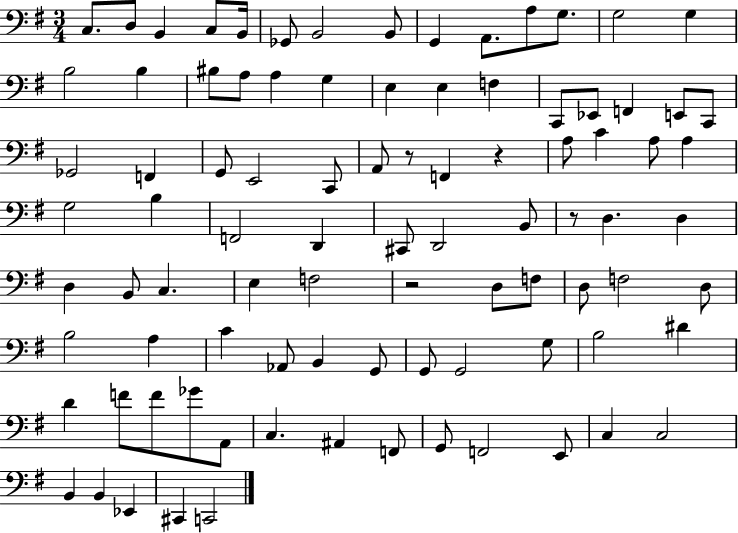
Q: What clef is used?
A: bass